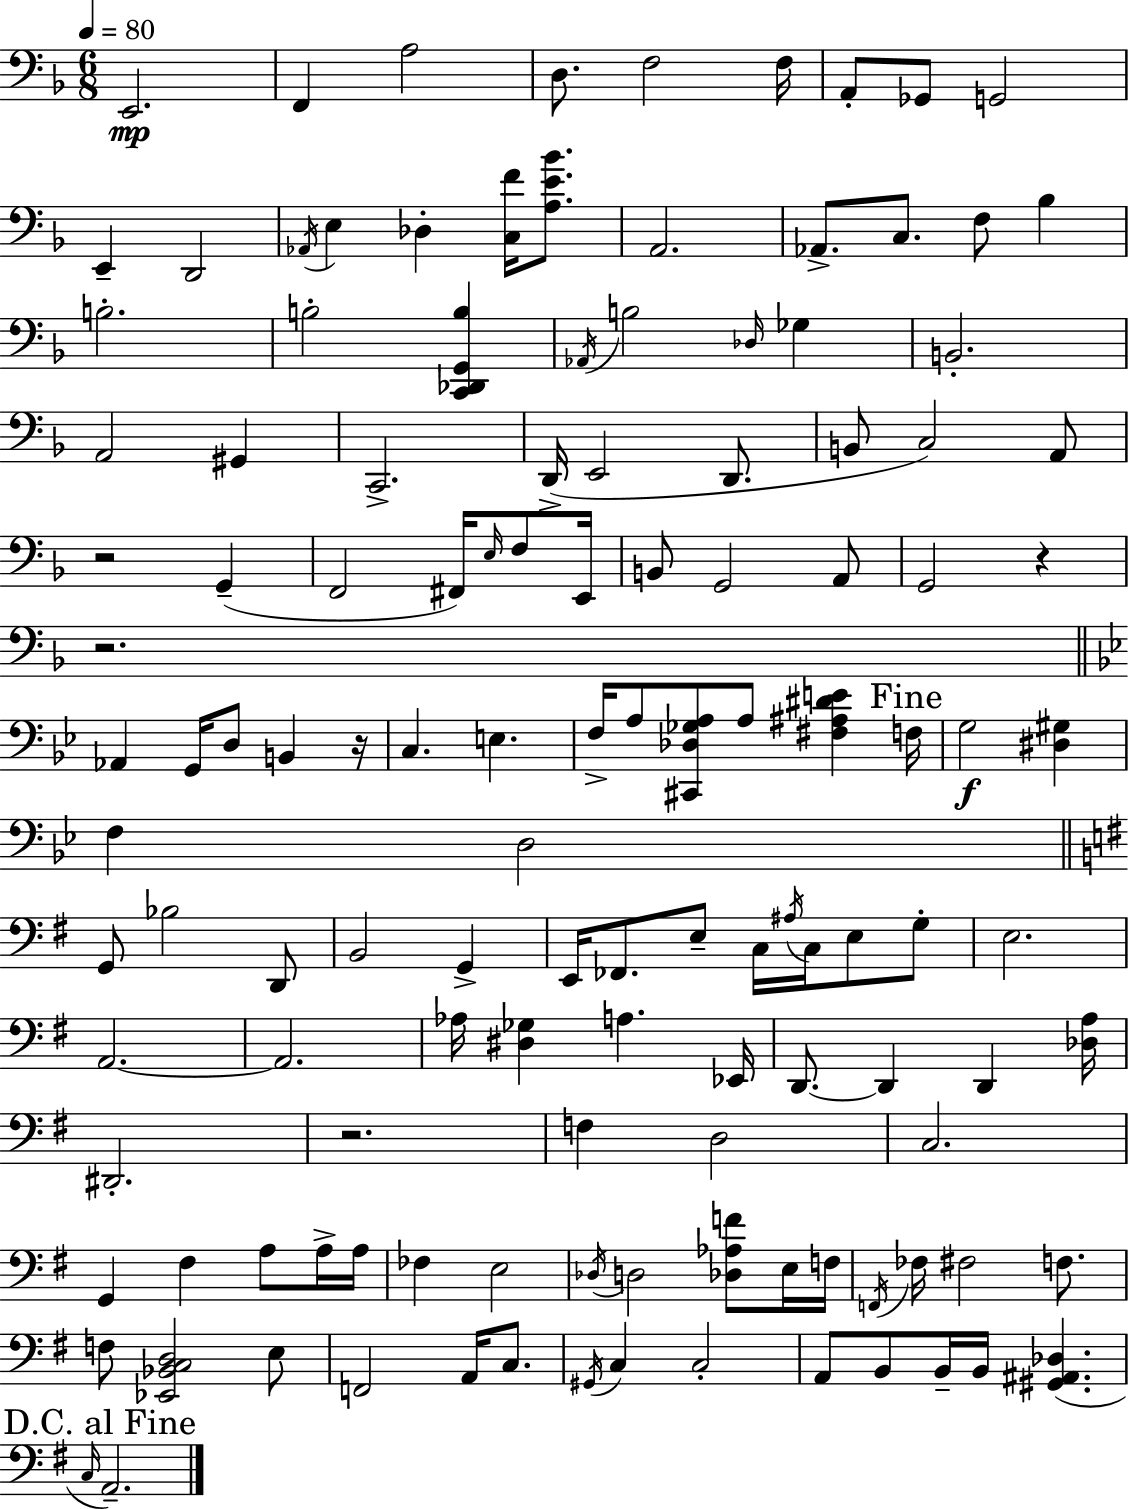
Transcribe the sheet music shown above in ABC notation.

X:1
T:
M:6/8
L:1/8
Q:1/4=80
K:F clef=bass
!mp!E,,6 | F,,2 A,4 | D,3/2 F,4 F,/2 | .A,, _G,, =G,,4 |
!tenuto!E,,2 D,,4 | {/_A,,/2} E,2 ._D,2 [C,F]/2 [=A,EB]3/2 | A,,6 | !accent!_A,,3/2 C,3/2 F, B,2 |
.=B,6 | .=B,4 [C,,_D,,G,,=B,]2 | {/_A,,/2} =B,4 {_D,/2} _G,2 | .=B,,6 |
A,,4 ^G,,2 | !accent!C,,6 | (!accent!D,,/2 E,,4 D,,3/2 | =B,, C,4) A,, |
z4 (!tenuto!G,,2 | F,,4 ^F,,/2) {E,/2} =F, E,,/2 | =B,, G,,4 A,, | G,,4 z2 |
z6 ||
K:Gm clef=bass
_A,,2 G,,/2 D, =B,,2 z/2 | C,3 =E,3 | !accent!F,/2 A, [^C,,_D,_G,A,] A, [^F,^A,^D=E]2 =F,/2 "^Fine"| !f!G,4 [^D,^G,]2 |
F,2 D,4 ||
K:Em clef=bass
G,, _B,4 D,, | B,,4 !accent!G,,2 | E,,/2 _F,,3/2 !tenuto!E, C,/2 {/^A,/2} C,/2 E, .G, | E,6 |
A,,6- | A,,6 | _A,/2 [^D,_G,]2 =A,3 _E,,/2 | D,,3/2- D,,2 D,,2 [_D,A,]/2 |
.^D,,6 | z6 | =F,2 D,4 | C,6 |
G,,2 F,2 A, !accent!A,/2 A,/2 | _F,2 E,4 | {/_D,/2} =D,4 [_D,_A,=F] E,/2 =F,/2 | {/=F,,/2} _F,/2 ^F,4 =F,3/2 |
=F, [_E,,_B,,C,D,]4 =E, | =F,,4 A,,/2 C,3/2 | {/^G,,/2} C,2 .C,4 | A,, B,, !tenuto!B,,/2 B,,/2 ([^G,,^A,,_D,]3 |
{C,/2} !tenuto!A,,6) "^D.C. al Fine"|]